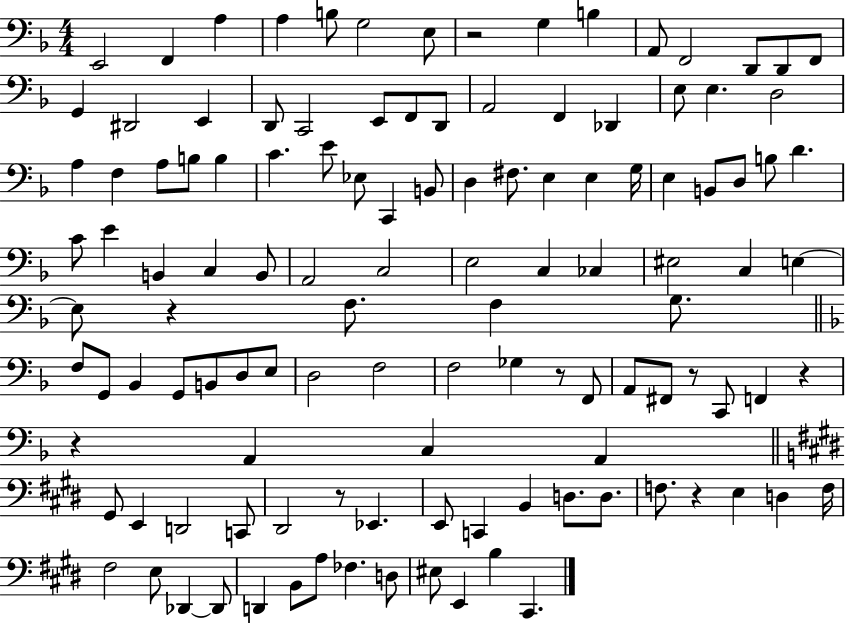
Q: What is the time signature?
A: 4/4